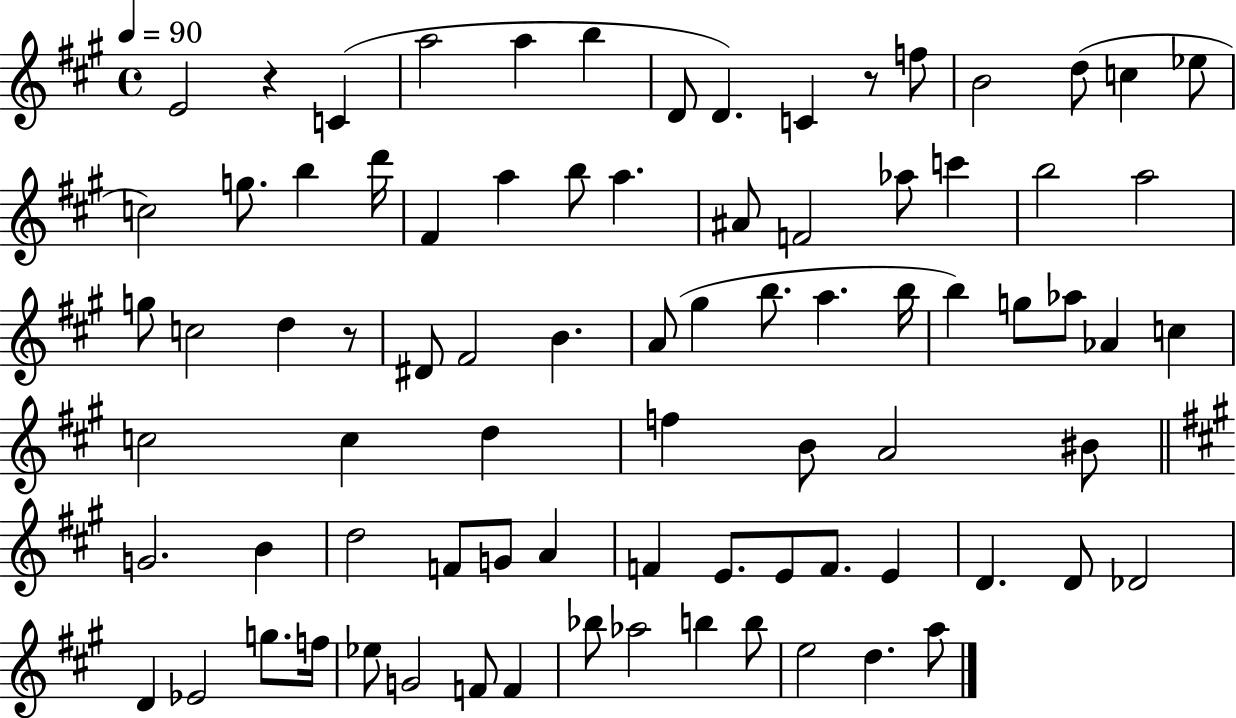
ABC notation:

X:1
T:
M:C
L:1/8
Q:1/4=90
K:A
E4 z2 (=C2 | a4 a2 b2 | D D3) =C2 z =f | B4 (d =c2 _e |
=c4) =g3/2 b2 d'/2 | F2 a2 b a3 | ^A =F4 _a =c'2 | b4 a4 |
=g =c4 d2 z | ^D F4 B3 | (A g2 b3/2 a3 b/2 | b2) =g _a _A2 =c2 |
=c4 =c2 d2 | =f2 B A4 ^B ||
K:A
=G6 B2 | d4 =F =G A2 | =F2 E3/2 E =F3/2 E2 | D3 D _D4 |
D2 _E4 =g3/2 =f/2 | _e =G4 =F =F2 | _b _a4 =b2 =b | e4 d3 a |]